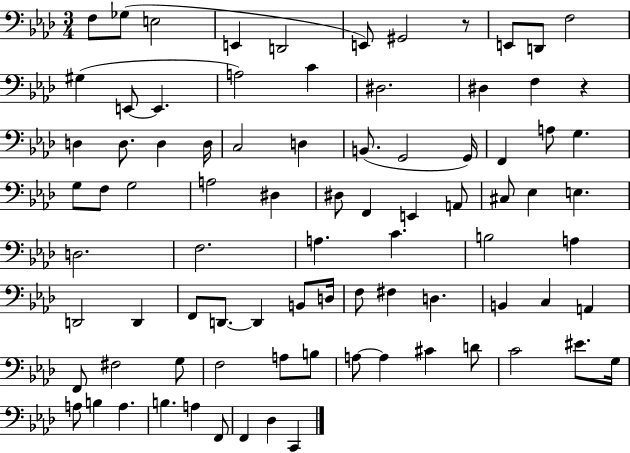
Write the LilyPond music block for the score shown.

{
  \clef bass
  \numericTimeSignature
  \time 3/4
  \key aes \major
  f8 ges8( e2 | e,4 d,2 | e,8) gis,2 r8 | e,8 d,8 f2 | \break gis4( e,8~ e,4. | a2) c'4 | dis2. | dis4 f4 r4 | \break d4 d8. d4 d16 | c2 d4 | b,8.( g,2 g,16) | f,4 a8 g4. | \break g8 f8 g2 | a2 dis4 | dis8 f,4 e,4 a,8 | cis8 ees4 e4. | \break d2. | f2. | a4. c'4. | b2 a4 | \break d,2 d,4 | f,8 d,8.~ d,4 b,8 d16 | f8 fis4 d4. | b,4 c4 a,4 | \break f,8 fis2 g8 | f2 a8 b8 | a8~ a4 cis'4 d'8 | c'2 eis'8. g16 | \break a8 b4 a4. | b4. a4 f,8 | f,4 des4 c,4 | \bar "|."
}